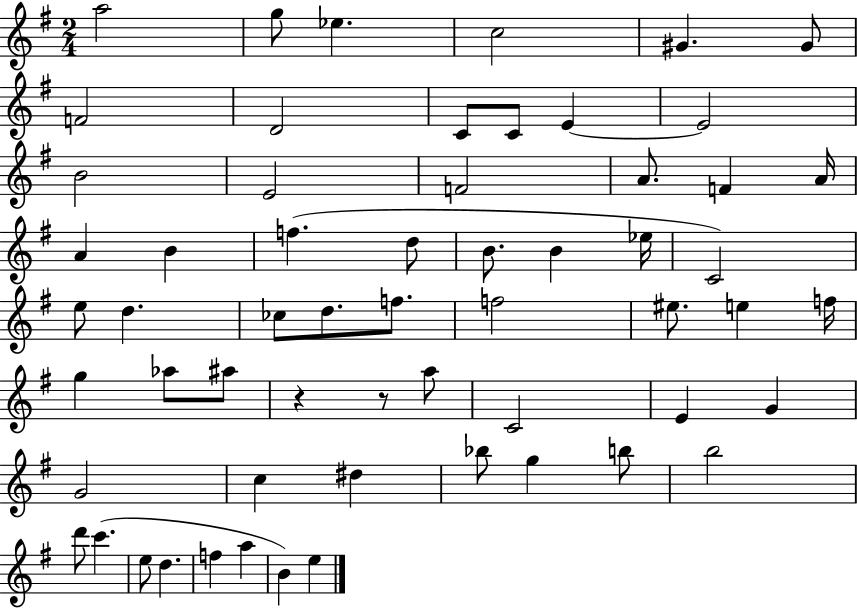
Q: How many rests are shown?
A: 2